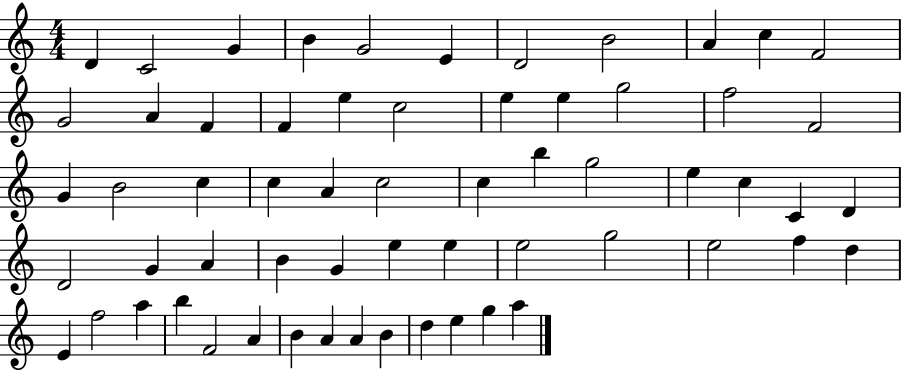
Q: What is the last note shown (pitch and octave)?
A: A5